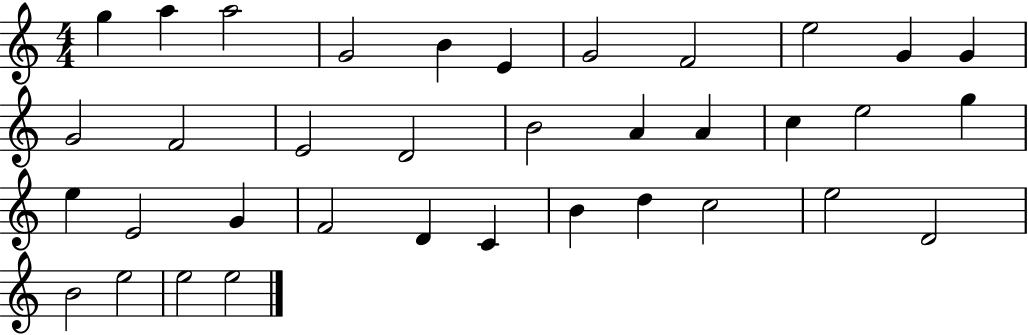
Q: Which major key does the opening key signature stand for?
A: C major